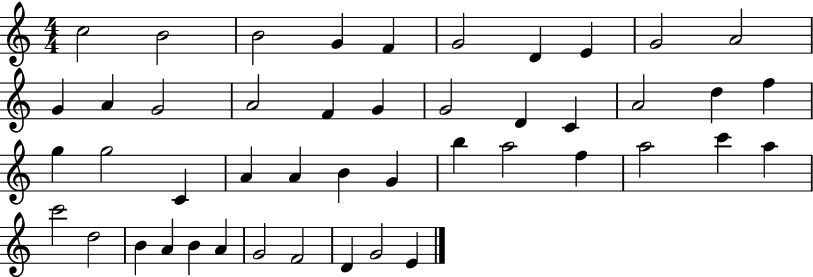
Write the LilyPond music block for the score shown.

{
  \clef treble
  \numericTimeSignature
  \time 4/4
  \key c \major
  c''2 b'2 | b'2 g'4 f'4 | g'2 d'4 e'4 | g'2 a'2 | \break g'4 a'4 g'2 | a'2 f'4 g'4 | g'2 d'4 c'4 | a'2 d''4 f''4 | \break g''4 g''2 c'4 | a'4 a'4 b'4 g'4 | b''4 a''2 f''4 | a''2 c'''4 a''4 | \break c'''2 d''2 | b'4 a'4 b'4 a'4 | g'2 f'2 | d'4 g'2 e'4 | \break \bar "|."
}